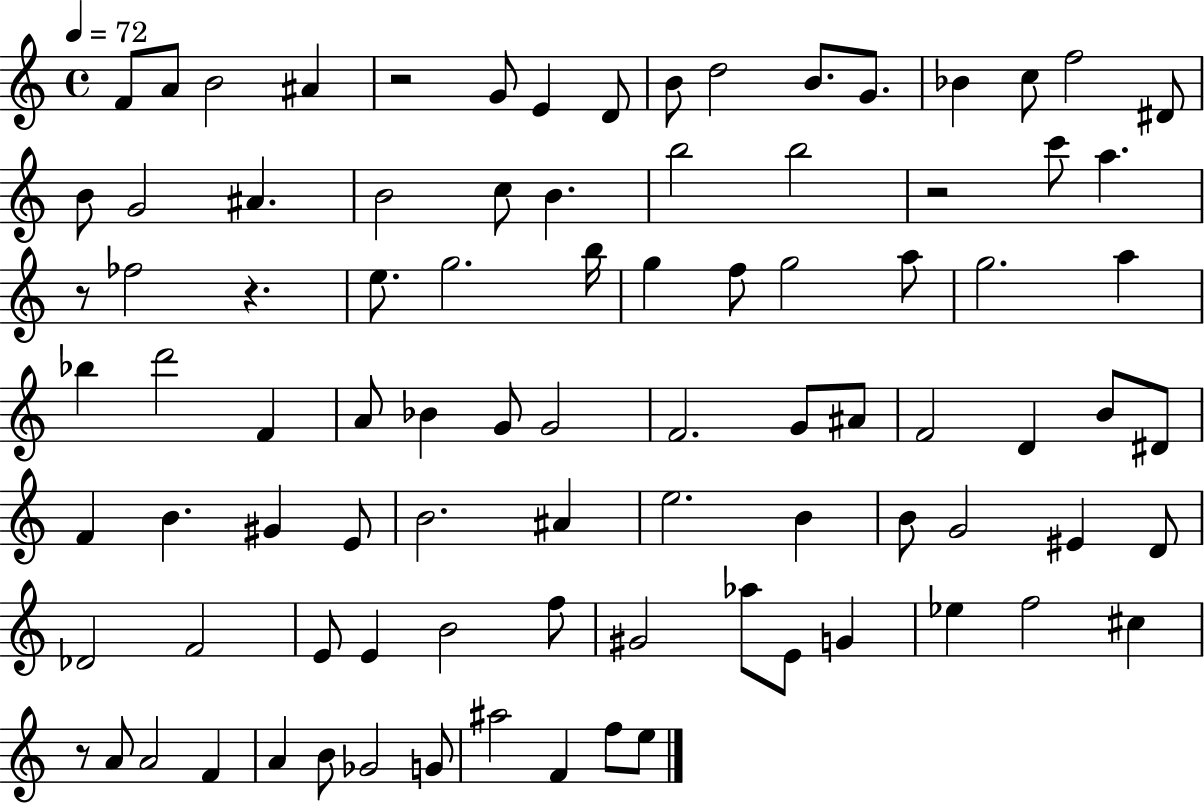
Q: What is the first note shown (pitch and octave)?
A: F4